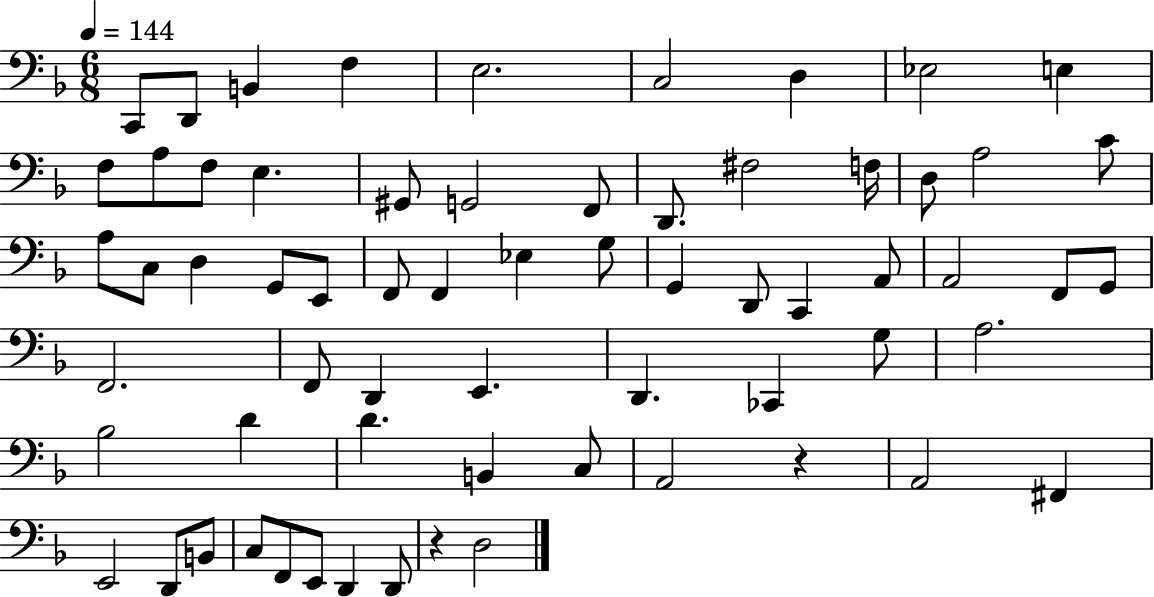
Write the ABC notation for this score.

X:1
T:
M:6/8
L:1/8
Q:1/4=144
K:F clef=bass
C,, D,, =B,,2 F,2 | E,6 | C,4 D,2 | _E,4 =E,2 |
F, A, F, E,3 | ^G,, =G,,4 F,, | D,,3/2 ^F,4 =F,/2 | D, A,4 C |
A, C, D,2 G,, E,, | F,, F,,2 _E,2 G, | G,,2 D,, C,,2 A,, | A,,4 F,, G,, |
F,,6 | F,, D,,2 E,,3 | D,,3 _C,,2 G, | A,6 |
B,4 D2 | D3 =B,,2 C, | A,,4 z2 | A,,4 ^F,,2 |
E,,4 D,, =B,, | C, F,, E,, D,,2 D,, | z2 D,4 |]